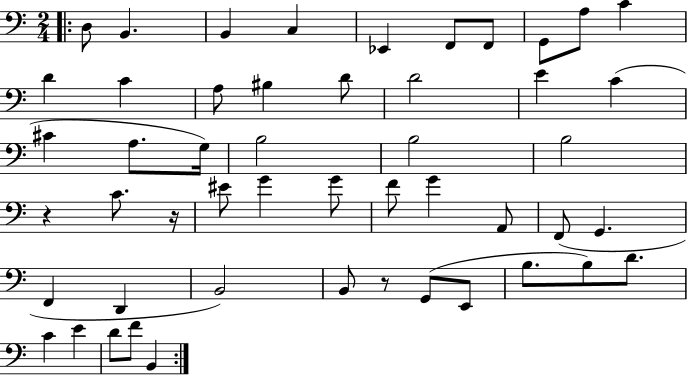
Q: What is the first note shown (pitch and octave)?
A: D3